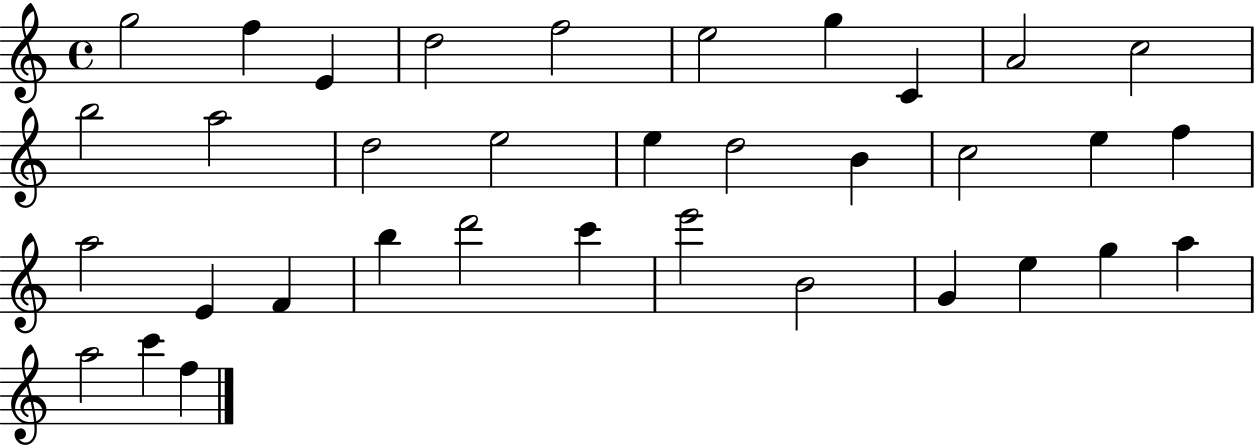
X:1
T:
M:C
L:1/8
K:C
g4 f2 E2 | d4 f4 | e4 g2 C2 | A4 c4 |
b4 a4 | d4 e4 | e2 d4 B2 | c4 e2 f2 |
a4 E2 F2 | b2 d'4 c'2 | e'4 B4 | G2 e2 g2 a2 |
a4 c'2 f2 |]